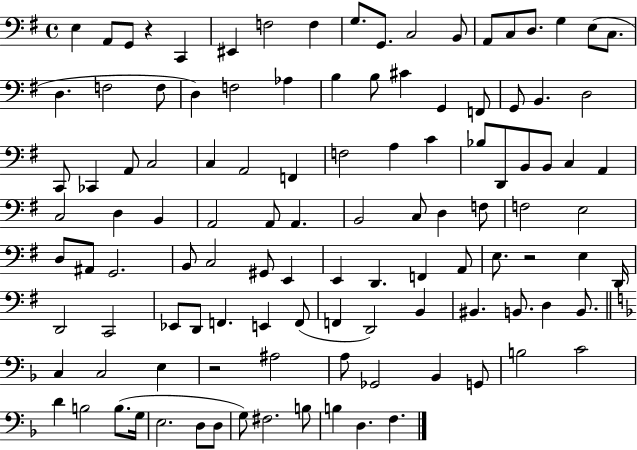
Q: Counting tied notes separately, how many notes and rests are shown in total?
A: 113